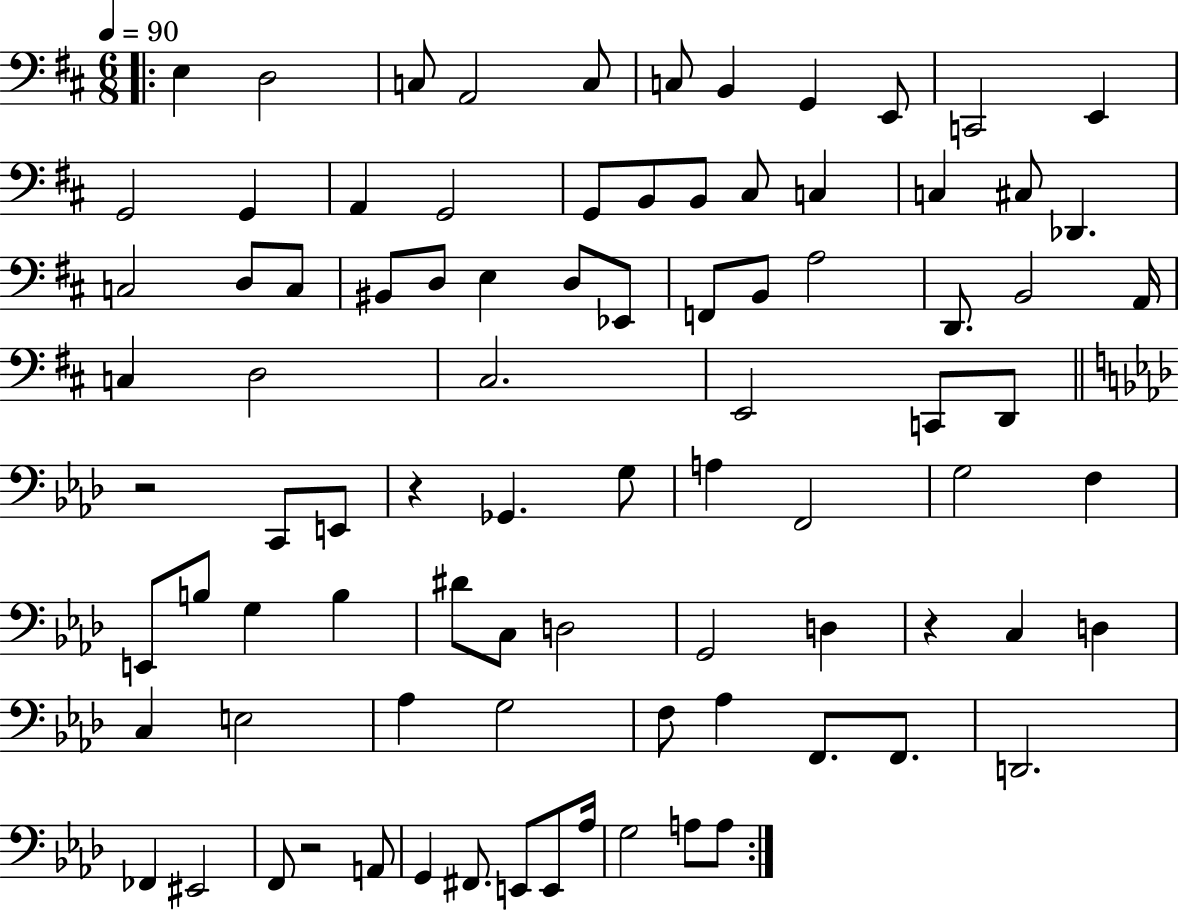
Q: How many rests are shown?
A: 4